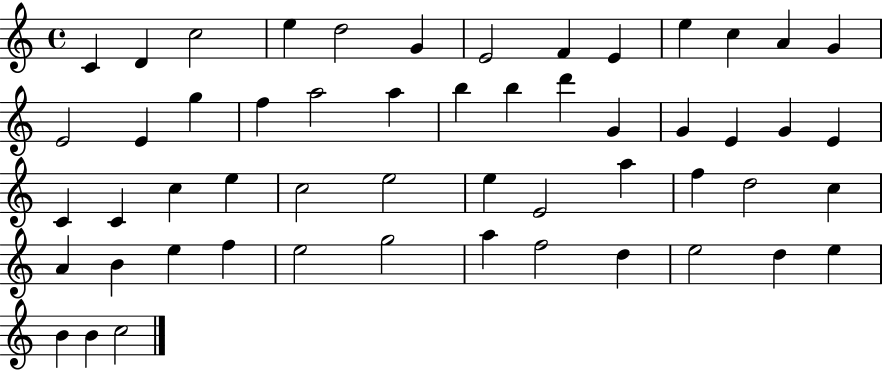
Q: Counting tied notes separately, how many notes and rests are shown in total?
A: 54